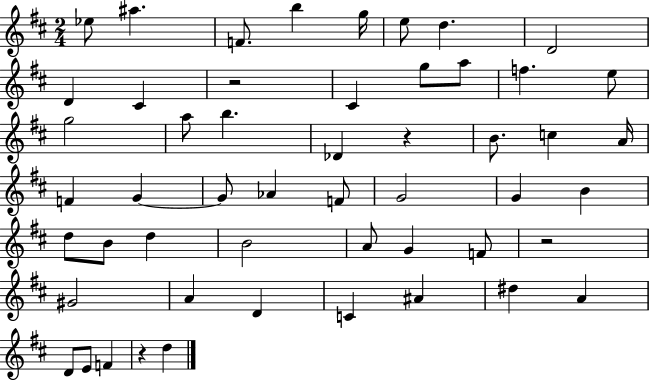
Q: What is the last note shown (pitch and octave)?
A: D5